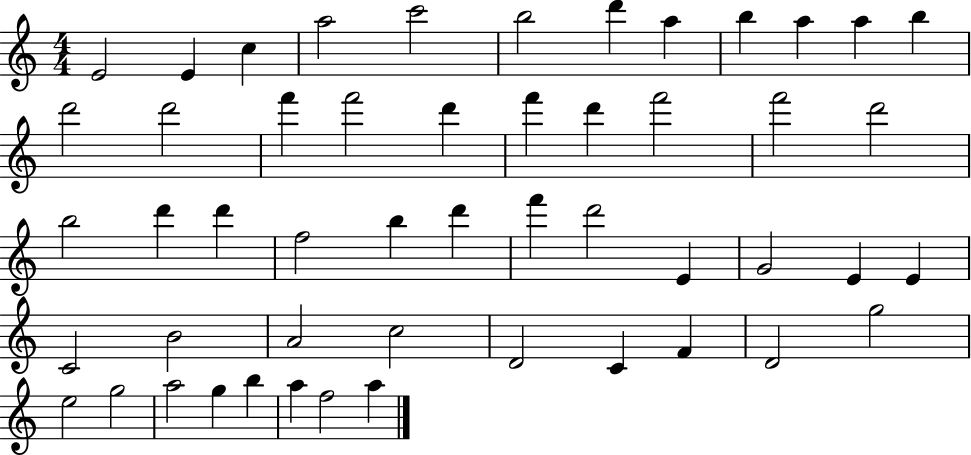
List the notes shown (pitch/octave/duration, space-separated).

E4/h E4/q C5/q A5/h C6/h B5/h D6/q A5/q B5/q A5/q A5/q B5/q D6/h D6/h F6/q F6/h D6/q F6/q D6/q F6/h F6/h D6/h B5/h D6/q D6/q F5/h B5/q D6/q F6/q D6/h E4/q G4/h E4/q E4/q C4/h B4/h A4/h C5/h D4/h C4/q F4/q D4/h G5/h E5/h G5/h A5/h G5/q B5/q A5/q F5/h A5/q